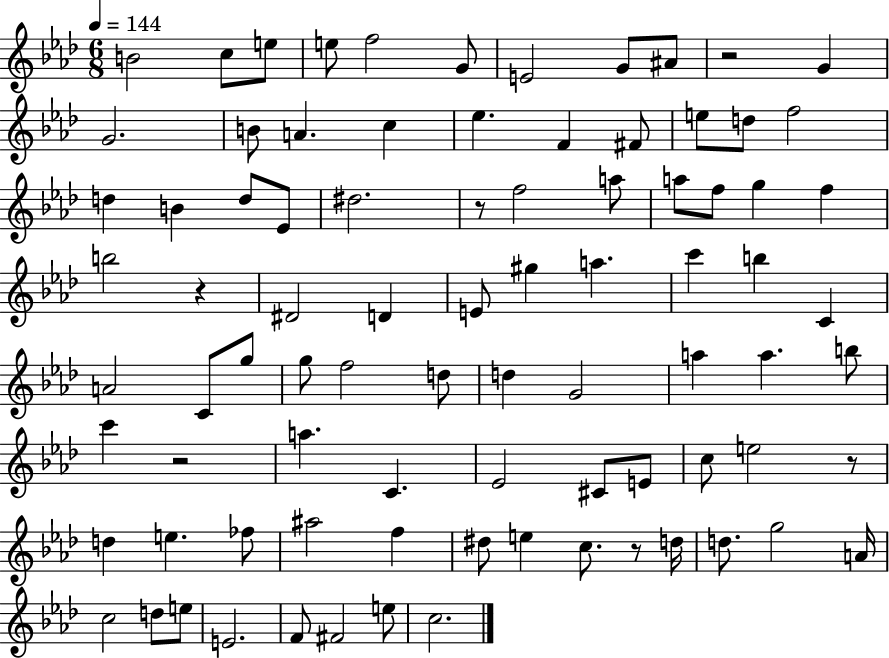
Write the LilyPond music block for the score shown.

{
  \clef treble
  \numericTimeSignature
  \time 6/8
  \key aes \major
  \tempo 4 = 144
  b'2 c''8 e''8 | e''8 f''2 g'8 | e'2 g'8 ais'8 | r2 g'4 | \break g'2. | b'8 a'4. c''4 | ees''4. f'4 fis'8 | e''8 d''8 f''2 | \break d''4 b'4 d''8 ees'8 | dis''2. | r8 f''2 a''8 | a''8 f''8 g''4 f''4 | \break b''2 r4 | dis'2 d'4 | e'8 gis''4 a''4. | c'''4 b''4 c'4 | \break a'2 c'8 g''8 | g''8 f''2 d''8 | d''4 g'2 | a''4 a''4. b''8 | \break c'''4 r2 | a''4. c'4. | ees'2 cis'8 e'8 | c''8 e''2 r8 | \break d''4 e''4. fes''8 | ais''2 f''4 | dis''8 e''4 c''8. r8 d''16 | d''8. g''2 a'16 | \break c''2 d''8 e''8 | e'2. | f'8 fis'2 e''8 | c''2. | \break \bar "|."
}